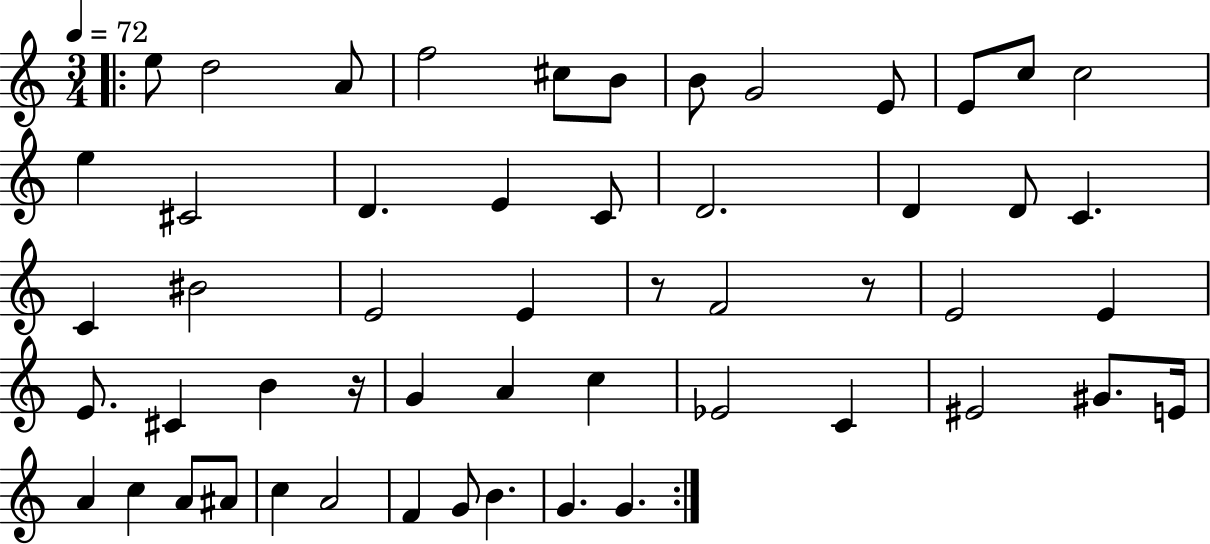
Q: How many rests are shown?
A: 3